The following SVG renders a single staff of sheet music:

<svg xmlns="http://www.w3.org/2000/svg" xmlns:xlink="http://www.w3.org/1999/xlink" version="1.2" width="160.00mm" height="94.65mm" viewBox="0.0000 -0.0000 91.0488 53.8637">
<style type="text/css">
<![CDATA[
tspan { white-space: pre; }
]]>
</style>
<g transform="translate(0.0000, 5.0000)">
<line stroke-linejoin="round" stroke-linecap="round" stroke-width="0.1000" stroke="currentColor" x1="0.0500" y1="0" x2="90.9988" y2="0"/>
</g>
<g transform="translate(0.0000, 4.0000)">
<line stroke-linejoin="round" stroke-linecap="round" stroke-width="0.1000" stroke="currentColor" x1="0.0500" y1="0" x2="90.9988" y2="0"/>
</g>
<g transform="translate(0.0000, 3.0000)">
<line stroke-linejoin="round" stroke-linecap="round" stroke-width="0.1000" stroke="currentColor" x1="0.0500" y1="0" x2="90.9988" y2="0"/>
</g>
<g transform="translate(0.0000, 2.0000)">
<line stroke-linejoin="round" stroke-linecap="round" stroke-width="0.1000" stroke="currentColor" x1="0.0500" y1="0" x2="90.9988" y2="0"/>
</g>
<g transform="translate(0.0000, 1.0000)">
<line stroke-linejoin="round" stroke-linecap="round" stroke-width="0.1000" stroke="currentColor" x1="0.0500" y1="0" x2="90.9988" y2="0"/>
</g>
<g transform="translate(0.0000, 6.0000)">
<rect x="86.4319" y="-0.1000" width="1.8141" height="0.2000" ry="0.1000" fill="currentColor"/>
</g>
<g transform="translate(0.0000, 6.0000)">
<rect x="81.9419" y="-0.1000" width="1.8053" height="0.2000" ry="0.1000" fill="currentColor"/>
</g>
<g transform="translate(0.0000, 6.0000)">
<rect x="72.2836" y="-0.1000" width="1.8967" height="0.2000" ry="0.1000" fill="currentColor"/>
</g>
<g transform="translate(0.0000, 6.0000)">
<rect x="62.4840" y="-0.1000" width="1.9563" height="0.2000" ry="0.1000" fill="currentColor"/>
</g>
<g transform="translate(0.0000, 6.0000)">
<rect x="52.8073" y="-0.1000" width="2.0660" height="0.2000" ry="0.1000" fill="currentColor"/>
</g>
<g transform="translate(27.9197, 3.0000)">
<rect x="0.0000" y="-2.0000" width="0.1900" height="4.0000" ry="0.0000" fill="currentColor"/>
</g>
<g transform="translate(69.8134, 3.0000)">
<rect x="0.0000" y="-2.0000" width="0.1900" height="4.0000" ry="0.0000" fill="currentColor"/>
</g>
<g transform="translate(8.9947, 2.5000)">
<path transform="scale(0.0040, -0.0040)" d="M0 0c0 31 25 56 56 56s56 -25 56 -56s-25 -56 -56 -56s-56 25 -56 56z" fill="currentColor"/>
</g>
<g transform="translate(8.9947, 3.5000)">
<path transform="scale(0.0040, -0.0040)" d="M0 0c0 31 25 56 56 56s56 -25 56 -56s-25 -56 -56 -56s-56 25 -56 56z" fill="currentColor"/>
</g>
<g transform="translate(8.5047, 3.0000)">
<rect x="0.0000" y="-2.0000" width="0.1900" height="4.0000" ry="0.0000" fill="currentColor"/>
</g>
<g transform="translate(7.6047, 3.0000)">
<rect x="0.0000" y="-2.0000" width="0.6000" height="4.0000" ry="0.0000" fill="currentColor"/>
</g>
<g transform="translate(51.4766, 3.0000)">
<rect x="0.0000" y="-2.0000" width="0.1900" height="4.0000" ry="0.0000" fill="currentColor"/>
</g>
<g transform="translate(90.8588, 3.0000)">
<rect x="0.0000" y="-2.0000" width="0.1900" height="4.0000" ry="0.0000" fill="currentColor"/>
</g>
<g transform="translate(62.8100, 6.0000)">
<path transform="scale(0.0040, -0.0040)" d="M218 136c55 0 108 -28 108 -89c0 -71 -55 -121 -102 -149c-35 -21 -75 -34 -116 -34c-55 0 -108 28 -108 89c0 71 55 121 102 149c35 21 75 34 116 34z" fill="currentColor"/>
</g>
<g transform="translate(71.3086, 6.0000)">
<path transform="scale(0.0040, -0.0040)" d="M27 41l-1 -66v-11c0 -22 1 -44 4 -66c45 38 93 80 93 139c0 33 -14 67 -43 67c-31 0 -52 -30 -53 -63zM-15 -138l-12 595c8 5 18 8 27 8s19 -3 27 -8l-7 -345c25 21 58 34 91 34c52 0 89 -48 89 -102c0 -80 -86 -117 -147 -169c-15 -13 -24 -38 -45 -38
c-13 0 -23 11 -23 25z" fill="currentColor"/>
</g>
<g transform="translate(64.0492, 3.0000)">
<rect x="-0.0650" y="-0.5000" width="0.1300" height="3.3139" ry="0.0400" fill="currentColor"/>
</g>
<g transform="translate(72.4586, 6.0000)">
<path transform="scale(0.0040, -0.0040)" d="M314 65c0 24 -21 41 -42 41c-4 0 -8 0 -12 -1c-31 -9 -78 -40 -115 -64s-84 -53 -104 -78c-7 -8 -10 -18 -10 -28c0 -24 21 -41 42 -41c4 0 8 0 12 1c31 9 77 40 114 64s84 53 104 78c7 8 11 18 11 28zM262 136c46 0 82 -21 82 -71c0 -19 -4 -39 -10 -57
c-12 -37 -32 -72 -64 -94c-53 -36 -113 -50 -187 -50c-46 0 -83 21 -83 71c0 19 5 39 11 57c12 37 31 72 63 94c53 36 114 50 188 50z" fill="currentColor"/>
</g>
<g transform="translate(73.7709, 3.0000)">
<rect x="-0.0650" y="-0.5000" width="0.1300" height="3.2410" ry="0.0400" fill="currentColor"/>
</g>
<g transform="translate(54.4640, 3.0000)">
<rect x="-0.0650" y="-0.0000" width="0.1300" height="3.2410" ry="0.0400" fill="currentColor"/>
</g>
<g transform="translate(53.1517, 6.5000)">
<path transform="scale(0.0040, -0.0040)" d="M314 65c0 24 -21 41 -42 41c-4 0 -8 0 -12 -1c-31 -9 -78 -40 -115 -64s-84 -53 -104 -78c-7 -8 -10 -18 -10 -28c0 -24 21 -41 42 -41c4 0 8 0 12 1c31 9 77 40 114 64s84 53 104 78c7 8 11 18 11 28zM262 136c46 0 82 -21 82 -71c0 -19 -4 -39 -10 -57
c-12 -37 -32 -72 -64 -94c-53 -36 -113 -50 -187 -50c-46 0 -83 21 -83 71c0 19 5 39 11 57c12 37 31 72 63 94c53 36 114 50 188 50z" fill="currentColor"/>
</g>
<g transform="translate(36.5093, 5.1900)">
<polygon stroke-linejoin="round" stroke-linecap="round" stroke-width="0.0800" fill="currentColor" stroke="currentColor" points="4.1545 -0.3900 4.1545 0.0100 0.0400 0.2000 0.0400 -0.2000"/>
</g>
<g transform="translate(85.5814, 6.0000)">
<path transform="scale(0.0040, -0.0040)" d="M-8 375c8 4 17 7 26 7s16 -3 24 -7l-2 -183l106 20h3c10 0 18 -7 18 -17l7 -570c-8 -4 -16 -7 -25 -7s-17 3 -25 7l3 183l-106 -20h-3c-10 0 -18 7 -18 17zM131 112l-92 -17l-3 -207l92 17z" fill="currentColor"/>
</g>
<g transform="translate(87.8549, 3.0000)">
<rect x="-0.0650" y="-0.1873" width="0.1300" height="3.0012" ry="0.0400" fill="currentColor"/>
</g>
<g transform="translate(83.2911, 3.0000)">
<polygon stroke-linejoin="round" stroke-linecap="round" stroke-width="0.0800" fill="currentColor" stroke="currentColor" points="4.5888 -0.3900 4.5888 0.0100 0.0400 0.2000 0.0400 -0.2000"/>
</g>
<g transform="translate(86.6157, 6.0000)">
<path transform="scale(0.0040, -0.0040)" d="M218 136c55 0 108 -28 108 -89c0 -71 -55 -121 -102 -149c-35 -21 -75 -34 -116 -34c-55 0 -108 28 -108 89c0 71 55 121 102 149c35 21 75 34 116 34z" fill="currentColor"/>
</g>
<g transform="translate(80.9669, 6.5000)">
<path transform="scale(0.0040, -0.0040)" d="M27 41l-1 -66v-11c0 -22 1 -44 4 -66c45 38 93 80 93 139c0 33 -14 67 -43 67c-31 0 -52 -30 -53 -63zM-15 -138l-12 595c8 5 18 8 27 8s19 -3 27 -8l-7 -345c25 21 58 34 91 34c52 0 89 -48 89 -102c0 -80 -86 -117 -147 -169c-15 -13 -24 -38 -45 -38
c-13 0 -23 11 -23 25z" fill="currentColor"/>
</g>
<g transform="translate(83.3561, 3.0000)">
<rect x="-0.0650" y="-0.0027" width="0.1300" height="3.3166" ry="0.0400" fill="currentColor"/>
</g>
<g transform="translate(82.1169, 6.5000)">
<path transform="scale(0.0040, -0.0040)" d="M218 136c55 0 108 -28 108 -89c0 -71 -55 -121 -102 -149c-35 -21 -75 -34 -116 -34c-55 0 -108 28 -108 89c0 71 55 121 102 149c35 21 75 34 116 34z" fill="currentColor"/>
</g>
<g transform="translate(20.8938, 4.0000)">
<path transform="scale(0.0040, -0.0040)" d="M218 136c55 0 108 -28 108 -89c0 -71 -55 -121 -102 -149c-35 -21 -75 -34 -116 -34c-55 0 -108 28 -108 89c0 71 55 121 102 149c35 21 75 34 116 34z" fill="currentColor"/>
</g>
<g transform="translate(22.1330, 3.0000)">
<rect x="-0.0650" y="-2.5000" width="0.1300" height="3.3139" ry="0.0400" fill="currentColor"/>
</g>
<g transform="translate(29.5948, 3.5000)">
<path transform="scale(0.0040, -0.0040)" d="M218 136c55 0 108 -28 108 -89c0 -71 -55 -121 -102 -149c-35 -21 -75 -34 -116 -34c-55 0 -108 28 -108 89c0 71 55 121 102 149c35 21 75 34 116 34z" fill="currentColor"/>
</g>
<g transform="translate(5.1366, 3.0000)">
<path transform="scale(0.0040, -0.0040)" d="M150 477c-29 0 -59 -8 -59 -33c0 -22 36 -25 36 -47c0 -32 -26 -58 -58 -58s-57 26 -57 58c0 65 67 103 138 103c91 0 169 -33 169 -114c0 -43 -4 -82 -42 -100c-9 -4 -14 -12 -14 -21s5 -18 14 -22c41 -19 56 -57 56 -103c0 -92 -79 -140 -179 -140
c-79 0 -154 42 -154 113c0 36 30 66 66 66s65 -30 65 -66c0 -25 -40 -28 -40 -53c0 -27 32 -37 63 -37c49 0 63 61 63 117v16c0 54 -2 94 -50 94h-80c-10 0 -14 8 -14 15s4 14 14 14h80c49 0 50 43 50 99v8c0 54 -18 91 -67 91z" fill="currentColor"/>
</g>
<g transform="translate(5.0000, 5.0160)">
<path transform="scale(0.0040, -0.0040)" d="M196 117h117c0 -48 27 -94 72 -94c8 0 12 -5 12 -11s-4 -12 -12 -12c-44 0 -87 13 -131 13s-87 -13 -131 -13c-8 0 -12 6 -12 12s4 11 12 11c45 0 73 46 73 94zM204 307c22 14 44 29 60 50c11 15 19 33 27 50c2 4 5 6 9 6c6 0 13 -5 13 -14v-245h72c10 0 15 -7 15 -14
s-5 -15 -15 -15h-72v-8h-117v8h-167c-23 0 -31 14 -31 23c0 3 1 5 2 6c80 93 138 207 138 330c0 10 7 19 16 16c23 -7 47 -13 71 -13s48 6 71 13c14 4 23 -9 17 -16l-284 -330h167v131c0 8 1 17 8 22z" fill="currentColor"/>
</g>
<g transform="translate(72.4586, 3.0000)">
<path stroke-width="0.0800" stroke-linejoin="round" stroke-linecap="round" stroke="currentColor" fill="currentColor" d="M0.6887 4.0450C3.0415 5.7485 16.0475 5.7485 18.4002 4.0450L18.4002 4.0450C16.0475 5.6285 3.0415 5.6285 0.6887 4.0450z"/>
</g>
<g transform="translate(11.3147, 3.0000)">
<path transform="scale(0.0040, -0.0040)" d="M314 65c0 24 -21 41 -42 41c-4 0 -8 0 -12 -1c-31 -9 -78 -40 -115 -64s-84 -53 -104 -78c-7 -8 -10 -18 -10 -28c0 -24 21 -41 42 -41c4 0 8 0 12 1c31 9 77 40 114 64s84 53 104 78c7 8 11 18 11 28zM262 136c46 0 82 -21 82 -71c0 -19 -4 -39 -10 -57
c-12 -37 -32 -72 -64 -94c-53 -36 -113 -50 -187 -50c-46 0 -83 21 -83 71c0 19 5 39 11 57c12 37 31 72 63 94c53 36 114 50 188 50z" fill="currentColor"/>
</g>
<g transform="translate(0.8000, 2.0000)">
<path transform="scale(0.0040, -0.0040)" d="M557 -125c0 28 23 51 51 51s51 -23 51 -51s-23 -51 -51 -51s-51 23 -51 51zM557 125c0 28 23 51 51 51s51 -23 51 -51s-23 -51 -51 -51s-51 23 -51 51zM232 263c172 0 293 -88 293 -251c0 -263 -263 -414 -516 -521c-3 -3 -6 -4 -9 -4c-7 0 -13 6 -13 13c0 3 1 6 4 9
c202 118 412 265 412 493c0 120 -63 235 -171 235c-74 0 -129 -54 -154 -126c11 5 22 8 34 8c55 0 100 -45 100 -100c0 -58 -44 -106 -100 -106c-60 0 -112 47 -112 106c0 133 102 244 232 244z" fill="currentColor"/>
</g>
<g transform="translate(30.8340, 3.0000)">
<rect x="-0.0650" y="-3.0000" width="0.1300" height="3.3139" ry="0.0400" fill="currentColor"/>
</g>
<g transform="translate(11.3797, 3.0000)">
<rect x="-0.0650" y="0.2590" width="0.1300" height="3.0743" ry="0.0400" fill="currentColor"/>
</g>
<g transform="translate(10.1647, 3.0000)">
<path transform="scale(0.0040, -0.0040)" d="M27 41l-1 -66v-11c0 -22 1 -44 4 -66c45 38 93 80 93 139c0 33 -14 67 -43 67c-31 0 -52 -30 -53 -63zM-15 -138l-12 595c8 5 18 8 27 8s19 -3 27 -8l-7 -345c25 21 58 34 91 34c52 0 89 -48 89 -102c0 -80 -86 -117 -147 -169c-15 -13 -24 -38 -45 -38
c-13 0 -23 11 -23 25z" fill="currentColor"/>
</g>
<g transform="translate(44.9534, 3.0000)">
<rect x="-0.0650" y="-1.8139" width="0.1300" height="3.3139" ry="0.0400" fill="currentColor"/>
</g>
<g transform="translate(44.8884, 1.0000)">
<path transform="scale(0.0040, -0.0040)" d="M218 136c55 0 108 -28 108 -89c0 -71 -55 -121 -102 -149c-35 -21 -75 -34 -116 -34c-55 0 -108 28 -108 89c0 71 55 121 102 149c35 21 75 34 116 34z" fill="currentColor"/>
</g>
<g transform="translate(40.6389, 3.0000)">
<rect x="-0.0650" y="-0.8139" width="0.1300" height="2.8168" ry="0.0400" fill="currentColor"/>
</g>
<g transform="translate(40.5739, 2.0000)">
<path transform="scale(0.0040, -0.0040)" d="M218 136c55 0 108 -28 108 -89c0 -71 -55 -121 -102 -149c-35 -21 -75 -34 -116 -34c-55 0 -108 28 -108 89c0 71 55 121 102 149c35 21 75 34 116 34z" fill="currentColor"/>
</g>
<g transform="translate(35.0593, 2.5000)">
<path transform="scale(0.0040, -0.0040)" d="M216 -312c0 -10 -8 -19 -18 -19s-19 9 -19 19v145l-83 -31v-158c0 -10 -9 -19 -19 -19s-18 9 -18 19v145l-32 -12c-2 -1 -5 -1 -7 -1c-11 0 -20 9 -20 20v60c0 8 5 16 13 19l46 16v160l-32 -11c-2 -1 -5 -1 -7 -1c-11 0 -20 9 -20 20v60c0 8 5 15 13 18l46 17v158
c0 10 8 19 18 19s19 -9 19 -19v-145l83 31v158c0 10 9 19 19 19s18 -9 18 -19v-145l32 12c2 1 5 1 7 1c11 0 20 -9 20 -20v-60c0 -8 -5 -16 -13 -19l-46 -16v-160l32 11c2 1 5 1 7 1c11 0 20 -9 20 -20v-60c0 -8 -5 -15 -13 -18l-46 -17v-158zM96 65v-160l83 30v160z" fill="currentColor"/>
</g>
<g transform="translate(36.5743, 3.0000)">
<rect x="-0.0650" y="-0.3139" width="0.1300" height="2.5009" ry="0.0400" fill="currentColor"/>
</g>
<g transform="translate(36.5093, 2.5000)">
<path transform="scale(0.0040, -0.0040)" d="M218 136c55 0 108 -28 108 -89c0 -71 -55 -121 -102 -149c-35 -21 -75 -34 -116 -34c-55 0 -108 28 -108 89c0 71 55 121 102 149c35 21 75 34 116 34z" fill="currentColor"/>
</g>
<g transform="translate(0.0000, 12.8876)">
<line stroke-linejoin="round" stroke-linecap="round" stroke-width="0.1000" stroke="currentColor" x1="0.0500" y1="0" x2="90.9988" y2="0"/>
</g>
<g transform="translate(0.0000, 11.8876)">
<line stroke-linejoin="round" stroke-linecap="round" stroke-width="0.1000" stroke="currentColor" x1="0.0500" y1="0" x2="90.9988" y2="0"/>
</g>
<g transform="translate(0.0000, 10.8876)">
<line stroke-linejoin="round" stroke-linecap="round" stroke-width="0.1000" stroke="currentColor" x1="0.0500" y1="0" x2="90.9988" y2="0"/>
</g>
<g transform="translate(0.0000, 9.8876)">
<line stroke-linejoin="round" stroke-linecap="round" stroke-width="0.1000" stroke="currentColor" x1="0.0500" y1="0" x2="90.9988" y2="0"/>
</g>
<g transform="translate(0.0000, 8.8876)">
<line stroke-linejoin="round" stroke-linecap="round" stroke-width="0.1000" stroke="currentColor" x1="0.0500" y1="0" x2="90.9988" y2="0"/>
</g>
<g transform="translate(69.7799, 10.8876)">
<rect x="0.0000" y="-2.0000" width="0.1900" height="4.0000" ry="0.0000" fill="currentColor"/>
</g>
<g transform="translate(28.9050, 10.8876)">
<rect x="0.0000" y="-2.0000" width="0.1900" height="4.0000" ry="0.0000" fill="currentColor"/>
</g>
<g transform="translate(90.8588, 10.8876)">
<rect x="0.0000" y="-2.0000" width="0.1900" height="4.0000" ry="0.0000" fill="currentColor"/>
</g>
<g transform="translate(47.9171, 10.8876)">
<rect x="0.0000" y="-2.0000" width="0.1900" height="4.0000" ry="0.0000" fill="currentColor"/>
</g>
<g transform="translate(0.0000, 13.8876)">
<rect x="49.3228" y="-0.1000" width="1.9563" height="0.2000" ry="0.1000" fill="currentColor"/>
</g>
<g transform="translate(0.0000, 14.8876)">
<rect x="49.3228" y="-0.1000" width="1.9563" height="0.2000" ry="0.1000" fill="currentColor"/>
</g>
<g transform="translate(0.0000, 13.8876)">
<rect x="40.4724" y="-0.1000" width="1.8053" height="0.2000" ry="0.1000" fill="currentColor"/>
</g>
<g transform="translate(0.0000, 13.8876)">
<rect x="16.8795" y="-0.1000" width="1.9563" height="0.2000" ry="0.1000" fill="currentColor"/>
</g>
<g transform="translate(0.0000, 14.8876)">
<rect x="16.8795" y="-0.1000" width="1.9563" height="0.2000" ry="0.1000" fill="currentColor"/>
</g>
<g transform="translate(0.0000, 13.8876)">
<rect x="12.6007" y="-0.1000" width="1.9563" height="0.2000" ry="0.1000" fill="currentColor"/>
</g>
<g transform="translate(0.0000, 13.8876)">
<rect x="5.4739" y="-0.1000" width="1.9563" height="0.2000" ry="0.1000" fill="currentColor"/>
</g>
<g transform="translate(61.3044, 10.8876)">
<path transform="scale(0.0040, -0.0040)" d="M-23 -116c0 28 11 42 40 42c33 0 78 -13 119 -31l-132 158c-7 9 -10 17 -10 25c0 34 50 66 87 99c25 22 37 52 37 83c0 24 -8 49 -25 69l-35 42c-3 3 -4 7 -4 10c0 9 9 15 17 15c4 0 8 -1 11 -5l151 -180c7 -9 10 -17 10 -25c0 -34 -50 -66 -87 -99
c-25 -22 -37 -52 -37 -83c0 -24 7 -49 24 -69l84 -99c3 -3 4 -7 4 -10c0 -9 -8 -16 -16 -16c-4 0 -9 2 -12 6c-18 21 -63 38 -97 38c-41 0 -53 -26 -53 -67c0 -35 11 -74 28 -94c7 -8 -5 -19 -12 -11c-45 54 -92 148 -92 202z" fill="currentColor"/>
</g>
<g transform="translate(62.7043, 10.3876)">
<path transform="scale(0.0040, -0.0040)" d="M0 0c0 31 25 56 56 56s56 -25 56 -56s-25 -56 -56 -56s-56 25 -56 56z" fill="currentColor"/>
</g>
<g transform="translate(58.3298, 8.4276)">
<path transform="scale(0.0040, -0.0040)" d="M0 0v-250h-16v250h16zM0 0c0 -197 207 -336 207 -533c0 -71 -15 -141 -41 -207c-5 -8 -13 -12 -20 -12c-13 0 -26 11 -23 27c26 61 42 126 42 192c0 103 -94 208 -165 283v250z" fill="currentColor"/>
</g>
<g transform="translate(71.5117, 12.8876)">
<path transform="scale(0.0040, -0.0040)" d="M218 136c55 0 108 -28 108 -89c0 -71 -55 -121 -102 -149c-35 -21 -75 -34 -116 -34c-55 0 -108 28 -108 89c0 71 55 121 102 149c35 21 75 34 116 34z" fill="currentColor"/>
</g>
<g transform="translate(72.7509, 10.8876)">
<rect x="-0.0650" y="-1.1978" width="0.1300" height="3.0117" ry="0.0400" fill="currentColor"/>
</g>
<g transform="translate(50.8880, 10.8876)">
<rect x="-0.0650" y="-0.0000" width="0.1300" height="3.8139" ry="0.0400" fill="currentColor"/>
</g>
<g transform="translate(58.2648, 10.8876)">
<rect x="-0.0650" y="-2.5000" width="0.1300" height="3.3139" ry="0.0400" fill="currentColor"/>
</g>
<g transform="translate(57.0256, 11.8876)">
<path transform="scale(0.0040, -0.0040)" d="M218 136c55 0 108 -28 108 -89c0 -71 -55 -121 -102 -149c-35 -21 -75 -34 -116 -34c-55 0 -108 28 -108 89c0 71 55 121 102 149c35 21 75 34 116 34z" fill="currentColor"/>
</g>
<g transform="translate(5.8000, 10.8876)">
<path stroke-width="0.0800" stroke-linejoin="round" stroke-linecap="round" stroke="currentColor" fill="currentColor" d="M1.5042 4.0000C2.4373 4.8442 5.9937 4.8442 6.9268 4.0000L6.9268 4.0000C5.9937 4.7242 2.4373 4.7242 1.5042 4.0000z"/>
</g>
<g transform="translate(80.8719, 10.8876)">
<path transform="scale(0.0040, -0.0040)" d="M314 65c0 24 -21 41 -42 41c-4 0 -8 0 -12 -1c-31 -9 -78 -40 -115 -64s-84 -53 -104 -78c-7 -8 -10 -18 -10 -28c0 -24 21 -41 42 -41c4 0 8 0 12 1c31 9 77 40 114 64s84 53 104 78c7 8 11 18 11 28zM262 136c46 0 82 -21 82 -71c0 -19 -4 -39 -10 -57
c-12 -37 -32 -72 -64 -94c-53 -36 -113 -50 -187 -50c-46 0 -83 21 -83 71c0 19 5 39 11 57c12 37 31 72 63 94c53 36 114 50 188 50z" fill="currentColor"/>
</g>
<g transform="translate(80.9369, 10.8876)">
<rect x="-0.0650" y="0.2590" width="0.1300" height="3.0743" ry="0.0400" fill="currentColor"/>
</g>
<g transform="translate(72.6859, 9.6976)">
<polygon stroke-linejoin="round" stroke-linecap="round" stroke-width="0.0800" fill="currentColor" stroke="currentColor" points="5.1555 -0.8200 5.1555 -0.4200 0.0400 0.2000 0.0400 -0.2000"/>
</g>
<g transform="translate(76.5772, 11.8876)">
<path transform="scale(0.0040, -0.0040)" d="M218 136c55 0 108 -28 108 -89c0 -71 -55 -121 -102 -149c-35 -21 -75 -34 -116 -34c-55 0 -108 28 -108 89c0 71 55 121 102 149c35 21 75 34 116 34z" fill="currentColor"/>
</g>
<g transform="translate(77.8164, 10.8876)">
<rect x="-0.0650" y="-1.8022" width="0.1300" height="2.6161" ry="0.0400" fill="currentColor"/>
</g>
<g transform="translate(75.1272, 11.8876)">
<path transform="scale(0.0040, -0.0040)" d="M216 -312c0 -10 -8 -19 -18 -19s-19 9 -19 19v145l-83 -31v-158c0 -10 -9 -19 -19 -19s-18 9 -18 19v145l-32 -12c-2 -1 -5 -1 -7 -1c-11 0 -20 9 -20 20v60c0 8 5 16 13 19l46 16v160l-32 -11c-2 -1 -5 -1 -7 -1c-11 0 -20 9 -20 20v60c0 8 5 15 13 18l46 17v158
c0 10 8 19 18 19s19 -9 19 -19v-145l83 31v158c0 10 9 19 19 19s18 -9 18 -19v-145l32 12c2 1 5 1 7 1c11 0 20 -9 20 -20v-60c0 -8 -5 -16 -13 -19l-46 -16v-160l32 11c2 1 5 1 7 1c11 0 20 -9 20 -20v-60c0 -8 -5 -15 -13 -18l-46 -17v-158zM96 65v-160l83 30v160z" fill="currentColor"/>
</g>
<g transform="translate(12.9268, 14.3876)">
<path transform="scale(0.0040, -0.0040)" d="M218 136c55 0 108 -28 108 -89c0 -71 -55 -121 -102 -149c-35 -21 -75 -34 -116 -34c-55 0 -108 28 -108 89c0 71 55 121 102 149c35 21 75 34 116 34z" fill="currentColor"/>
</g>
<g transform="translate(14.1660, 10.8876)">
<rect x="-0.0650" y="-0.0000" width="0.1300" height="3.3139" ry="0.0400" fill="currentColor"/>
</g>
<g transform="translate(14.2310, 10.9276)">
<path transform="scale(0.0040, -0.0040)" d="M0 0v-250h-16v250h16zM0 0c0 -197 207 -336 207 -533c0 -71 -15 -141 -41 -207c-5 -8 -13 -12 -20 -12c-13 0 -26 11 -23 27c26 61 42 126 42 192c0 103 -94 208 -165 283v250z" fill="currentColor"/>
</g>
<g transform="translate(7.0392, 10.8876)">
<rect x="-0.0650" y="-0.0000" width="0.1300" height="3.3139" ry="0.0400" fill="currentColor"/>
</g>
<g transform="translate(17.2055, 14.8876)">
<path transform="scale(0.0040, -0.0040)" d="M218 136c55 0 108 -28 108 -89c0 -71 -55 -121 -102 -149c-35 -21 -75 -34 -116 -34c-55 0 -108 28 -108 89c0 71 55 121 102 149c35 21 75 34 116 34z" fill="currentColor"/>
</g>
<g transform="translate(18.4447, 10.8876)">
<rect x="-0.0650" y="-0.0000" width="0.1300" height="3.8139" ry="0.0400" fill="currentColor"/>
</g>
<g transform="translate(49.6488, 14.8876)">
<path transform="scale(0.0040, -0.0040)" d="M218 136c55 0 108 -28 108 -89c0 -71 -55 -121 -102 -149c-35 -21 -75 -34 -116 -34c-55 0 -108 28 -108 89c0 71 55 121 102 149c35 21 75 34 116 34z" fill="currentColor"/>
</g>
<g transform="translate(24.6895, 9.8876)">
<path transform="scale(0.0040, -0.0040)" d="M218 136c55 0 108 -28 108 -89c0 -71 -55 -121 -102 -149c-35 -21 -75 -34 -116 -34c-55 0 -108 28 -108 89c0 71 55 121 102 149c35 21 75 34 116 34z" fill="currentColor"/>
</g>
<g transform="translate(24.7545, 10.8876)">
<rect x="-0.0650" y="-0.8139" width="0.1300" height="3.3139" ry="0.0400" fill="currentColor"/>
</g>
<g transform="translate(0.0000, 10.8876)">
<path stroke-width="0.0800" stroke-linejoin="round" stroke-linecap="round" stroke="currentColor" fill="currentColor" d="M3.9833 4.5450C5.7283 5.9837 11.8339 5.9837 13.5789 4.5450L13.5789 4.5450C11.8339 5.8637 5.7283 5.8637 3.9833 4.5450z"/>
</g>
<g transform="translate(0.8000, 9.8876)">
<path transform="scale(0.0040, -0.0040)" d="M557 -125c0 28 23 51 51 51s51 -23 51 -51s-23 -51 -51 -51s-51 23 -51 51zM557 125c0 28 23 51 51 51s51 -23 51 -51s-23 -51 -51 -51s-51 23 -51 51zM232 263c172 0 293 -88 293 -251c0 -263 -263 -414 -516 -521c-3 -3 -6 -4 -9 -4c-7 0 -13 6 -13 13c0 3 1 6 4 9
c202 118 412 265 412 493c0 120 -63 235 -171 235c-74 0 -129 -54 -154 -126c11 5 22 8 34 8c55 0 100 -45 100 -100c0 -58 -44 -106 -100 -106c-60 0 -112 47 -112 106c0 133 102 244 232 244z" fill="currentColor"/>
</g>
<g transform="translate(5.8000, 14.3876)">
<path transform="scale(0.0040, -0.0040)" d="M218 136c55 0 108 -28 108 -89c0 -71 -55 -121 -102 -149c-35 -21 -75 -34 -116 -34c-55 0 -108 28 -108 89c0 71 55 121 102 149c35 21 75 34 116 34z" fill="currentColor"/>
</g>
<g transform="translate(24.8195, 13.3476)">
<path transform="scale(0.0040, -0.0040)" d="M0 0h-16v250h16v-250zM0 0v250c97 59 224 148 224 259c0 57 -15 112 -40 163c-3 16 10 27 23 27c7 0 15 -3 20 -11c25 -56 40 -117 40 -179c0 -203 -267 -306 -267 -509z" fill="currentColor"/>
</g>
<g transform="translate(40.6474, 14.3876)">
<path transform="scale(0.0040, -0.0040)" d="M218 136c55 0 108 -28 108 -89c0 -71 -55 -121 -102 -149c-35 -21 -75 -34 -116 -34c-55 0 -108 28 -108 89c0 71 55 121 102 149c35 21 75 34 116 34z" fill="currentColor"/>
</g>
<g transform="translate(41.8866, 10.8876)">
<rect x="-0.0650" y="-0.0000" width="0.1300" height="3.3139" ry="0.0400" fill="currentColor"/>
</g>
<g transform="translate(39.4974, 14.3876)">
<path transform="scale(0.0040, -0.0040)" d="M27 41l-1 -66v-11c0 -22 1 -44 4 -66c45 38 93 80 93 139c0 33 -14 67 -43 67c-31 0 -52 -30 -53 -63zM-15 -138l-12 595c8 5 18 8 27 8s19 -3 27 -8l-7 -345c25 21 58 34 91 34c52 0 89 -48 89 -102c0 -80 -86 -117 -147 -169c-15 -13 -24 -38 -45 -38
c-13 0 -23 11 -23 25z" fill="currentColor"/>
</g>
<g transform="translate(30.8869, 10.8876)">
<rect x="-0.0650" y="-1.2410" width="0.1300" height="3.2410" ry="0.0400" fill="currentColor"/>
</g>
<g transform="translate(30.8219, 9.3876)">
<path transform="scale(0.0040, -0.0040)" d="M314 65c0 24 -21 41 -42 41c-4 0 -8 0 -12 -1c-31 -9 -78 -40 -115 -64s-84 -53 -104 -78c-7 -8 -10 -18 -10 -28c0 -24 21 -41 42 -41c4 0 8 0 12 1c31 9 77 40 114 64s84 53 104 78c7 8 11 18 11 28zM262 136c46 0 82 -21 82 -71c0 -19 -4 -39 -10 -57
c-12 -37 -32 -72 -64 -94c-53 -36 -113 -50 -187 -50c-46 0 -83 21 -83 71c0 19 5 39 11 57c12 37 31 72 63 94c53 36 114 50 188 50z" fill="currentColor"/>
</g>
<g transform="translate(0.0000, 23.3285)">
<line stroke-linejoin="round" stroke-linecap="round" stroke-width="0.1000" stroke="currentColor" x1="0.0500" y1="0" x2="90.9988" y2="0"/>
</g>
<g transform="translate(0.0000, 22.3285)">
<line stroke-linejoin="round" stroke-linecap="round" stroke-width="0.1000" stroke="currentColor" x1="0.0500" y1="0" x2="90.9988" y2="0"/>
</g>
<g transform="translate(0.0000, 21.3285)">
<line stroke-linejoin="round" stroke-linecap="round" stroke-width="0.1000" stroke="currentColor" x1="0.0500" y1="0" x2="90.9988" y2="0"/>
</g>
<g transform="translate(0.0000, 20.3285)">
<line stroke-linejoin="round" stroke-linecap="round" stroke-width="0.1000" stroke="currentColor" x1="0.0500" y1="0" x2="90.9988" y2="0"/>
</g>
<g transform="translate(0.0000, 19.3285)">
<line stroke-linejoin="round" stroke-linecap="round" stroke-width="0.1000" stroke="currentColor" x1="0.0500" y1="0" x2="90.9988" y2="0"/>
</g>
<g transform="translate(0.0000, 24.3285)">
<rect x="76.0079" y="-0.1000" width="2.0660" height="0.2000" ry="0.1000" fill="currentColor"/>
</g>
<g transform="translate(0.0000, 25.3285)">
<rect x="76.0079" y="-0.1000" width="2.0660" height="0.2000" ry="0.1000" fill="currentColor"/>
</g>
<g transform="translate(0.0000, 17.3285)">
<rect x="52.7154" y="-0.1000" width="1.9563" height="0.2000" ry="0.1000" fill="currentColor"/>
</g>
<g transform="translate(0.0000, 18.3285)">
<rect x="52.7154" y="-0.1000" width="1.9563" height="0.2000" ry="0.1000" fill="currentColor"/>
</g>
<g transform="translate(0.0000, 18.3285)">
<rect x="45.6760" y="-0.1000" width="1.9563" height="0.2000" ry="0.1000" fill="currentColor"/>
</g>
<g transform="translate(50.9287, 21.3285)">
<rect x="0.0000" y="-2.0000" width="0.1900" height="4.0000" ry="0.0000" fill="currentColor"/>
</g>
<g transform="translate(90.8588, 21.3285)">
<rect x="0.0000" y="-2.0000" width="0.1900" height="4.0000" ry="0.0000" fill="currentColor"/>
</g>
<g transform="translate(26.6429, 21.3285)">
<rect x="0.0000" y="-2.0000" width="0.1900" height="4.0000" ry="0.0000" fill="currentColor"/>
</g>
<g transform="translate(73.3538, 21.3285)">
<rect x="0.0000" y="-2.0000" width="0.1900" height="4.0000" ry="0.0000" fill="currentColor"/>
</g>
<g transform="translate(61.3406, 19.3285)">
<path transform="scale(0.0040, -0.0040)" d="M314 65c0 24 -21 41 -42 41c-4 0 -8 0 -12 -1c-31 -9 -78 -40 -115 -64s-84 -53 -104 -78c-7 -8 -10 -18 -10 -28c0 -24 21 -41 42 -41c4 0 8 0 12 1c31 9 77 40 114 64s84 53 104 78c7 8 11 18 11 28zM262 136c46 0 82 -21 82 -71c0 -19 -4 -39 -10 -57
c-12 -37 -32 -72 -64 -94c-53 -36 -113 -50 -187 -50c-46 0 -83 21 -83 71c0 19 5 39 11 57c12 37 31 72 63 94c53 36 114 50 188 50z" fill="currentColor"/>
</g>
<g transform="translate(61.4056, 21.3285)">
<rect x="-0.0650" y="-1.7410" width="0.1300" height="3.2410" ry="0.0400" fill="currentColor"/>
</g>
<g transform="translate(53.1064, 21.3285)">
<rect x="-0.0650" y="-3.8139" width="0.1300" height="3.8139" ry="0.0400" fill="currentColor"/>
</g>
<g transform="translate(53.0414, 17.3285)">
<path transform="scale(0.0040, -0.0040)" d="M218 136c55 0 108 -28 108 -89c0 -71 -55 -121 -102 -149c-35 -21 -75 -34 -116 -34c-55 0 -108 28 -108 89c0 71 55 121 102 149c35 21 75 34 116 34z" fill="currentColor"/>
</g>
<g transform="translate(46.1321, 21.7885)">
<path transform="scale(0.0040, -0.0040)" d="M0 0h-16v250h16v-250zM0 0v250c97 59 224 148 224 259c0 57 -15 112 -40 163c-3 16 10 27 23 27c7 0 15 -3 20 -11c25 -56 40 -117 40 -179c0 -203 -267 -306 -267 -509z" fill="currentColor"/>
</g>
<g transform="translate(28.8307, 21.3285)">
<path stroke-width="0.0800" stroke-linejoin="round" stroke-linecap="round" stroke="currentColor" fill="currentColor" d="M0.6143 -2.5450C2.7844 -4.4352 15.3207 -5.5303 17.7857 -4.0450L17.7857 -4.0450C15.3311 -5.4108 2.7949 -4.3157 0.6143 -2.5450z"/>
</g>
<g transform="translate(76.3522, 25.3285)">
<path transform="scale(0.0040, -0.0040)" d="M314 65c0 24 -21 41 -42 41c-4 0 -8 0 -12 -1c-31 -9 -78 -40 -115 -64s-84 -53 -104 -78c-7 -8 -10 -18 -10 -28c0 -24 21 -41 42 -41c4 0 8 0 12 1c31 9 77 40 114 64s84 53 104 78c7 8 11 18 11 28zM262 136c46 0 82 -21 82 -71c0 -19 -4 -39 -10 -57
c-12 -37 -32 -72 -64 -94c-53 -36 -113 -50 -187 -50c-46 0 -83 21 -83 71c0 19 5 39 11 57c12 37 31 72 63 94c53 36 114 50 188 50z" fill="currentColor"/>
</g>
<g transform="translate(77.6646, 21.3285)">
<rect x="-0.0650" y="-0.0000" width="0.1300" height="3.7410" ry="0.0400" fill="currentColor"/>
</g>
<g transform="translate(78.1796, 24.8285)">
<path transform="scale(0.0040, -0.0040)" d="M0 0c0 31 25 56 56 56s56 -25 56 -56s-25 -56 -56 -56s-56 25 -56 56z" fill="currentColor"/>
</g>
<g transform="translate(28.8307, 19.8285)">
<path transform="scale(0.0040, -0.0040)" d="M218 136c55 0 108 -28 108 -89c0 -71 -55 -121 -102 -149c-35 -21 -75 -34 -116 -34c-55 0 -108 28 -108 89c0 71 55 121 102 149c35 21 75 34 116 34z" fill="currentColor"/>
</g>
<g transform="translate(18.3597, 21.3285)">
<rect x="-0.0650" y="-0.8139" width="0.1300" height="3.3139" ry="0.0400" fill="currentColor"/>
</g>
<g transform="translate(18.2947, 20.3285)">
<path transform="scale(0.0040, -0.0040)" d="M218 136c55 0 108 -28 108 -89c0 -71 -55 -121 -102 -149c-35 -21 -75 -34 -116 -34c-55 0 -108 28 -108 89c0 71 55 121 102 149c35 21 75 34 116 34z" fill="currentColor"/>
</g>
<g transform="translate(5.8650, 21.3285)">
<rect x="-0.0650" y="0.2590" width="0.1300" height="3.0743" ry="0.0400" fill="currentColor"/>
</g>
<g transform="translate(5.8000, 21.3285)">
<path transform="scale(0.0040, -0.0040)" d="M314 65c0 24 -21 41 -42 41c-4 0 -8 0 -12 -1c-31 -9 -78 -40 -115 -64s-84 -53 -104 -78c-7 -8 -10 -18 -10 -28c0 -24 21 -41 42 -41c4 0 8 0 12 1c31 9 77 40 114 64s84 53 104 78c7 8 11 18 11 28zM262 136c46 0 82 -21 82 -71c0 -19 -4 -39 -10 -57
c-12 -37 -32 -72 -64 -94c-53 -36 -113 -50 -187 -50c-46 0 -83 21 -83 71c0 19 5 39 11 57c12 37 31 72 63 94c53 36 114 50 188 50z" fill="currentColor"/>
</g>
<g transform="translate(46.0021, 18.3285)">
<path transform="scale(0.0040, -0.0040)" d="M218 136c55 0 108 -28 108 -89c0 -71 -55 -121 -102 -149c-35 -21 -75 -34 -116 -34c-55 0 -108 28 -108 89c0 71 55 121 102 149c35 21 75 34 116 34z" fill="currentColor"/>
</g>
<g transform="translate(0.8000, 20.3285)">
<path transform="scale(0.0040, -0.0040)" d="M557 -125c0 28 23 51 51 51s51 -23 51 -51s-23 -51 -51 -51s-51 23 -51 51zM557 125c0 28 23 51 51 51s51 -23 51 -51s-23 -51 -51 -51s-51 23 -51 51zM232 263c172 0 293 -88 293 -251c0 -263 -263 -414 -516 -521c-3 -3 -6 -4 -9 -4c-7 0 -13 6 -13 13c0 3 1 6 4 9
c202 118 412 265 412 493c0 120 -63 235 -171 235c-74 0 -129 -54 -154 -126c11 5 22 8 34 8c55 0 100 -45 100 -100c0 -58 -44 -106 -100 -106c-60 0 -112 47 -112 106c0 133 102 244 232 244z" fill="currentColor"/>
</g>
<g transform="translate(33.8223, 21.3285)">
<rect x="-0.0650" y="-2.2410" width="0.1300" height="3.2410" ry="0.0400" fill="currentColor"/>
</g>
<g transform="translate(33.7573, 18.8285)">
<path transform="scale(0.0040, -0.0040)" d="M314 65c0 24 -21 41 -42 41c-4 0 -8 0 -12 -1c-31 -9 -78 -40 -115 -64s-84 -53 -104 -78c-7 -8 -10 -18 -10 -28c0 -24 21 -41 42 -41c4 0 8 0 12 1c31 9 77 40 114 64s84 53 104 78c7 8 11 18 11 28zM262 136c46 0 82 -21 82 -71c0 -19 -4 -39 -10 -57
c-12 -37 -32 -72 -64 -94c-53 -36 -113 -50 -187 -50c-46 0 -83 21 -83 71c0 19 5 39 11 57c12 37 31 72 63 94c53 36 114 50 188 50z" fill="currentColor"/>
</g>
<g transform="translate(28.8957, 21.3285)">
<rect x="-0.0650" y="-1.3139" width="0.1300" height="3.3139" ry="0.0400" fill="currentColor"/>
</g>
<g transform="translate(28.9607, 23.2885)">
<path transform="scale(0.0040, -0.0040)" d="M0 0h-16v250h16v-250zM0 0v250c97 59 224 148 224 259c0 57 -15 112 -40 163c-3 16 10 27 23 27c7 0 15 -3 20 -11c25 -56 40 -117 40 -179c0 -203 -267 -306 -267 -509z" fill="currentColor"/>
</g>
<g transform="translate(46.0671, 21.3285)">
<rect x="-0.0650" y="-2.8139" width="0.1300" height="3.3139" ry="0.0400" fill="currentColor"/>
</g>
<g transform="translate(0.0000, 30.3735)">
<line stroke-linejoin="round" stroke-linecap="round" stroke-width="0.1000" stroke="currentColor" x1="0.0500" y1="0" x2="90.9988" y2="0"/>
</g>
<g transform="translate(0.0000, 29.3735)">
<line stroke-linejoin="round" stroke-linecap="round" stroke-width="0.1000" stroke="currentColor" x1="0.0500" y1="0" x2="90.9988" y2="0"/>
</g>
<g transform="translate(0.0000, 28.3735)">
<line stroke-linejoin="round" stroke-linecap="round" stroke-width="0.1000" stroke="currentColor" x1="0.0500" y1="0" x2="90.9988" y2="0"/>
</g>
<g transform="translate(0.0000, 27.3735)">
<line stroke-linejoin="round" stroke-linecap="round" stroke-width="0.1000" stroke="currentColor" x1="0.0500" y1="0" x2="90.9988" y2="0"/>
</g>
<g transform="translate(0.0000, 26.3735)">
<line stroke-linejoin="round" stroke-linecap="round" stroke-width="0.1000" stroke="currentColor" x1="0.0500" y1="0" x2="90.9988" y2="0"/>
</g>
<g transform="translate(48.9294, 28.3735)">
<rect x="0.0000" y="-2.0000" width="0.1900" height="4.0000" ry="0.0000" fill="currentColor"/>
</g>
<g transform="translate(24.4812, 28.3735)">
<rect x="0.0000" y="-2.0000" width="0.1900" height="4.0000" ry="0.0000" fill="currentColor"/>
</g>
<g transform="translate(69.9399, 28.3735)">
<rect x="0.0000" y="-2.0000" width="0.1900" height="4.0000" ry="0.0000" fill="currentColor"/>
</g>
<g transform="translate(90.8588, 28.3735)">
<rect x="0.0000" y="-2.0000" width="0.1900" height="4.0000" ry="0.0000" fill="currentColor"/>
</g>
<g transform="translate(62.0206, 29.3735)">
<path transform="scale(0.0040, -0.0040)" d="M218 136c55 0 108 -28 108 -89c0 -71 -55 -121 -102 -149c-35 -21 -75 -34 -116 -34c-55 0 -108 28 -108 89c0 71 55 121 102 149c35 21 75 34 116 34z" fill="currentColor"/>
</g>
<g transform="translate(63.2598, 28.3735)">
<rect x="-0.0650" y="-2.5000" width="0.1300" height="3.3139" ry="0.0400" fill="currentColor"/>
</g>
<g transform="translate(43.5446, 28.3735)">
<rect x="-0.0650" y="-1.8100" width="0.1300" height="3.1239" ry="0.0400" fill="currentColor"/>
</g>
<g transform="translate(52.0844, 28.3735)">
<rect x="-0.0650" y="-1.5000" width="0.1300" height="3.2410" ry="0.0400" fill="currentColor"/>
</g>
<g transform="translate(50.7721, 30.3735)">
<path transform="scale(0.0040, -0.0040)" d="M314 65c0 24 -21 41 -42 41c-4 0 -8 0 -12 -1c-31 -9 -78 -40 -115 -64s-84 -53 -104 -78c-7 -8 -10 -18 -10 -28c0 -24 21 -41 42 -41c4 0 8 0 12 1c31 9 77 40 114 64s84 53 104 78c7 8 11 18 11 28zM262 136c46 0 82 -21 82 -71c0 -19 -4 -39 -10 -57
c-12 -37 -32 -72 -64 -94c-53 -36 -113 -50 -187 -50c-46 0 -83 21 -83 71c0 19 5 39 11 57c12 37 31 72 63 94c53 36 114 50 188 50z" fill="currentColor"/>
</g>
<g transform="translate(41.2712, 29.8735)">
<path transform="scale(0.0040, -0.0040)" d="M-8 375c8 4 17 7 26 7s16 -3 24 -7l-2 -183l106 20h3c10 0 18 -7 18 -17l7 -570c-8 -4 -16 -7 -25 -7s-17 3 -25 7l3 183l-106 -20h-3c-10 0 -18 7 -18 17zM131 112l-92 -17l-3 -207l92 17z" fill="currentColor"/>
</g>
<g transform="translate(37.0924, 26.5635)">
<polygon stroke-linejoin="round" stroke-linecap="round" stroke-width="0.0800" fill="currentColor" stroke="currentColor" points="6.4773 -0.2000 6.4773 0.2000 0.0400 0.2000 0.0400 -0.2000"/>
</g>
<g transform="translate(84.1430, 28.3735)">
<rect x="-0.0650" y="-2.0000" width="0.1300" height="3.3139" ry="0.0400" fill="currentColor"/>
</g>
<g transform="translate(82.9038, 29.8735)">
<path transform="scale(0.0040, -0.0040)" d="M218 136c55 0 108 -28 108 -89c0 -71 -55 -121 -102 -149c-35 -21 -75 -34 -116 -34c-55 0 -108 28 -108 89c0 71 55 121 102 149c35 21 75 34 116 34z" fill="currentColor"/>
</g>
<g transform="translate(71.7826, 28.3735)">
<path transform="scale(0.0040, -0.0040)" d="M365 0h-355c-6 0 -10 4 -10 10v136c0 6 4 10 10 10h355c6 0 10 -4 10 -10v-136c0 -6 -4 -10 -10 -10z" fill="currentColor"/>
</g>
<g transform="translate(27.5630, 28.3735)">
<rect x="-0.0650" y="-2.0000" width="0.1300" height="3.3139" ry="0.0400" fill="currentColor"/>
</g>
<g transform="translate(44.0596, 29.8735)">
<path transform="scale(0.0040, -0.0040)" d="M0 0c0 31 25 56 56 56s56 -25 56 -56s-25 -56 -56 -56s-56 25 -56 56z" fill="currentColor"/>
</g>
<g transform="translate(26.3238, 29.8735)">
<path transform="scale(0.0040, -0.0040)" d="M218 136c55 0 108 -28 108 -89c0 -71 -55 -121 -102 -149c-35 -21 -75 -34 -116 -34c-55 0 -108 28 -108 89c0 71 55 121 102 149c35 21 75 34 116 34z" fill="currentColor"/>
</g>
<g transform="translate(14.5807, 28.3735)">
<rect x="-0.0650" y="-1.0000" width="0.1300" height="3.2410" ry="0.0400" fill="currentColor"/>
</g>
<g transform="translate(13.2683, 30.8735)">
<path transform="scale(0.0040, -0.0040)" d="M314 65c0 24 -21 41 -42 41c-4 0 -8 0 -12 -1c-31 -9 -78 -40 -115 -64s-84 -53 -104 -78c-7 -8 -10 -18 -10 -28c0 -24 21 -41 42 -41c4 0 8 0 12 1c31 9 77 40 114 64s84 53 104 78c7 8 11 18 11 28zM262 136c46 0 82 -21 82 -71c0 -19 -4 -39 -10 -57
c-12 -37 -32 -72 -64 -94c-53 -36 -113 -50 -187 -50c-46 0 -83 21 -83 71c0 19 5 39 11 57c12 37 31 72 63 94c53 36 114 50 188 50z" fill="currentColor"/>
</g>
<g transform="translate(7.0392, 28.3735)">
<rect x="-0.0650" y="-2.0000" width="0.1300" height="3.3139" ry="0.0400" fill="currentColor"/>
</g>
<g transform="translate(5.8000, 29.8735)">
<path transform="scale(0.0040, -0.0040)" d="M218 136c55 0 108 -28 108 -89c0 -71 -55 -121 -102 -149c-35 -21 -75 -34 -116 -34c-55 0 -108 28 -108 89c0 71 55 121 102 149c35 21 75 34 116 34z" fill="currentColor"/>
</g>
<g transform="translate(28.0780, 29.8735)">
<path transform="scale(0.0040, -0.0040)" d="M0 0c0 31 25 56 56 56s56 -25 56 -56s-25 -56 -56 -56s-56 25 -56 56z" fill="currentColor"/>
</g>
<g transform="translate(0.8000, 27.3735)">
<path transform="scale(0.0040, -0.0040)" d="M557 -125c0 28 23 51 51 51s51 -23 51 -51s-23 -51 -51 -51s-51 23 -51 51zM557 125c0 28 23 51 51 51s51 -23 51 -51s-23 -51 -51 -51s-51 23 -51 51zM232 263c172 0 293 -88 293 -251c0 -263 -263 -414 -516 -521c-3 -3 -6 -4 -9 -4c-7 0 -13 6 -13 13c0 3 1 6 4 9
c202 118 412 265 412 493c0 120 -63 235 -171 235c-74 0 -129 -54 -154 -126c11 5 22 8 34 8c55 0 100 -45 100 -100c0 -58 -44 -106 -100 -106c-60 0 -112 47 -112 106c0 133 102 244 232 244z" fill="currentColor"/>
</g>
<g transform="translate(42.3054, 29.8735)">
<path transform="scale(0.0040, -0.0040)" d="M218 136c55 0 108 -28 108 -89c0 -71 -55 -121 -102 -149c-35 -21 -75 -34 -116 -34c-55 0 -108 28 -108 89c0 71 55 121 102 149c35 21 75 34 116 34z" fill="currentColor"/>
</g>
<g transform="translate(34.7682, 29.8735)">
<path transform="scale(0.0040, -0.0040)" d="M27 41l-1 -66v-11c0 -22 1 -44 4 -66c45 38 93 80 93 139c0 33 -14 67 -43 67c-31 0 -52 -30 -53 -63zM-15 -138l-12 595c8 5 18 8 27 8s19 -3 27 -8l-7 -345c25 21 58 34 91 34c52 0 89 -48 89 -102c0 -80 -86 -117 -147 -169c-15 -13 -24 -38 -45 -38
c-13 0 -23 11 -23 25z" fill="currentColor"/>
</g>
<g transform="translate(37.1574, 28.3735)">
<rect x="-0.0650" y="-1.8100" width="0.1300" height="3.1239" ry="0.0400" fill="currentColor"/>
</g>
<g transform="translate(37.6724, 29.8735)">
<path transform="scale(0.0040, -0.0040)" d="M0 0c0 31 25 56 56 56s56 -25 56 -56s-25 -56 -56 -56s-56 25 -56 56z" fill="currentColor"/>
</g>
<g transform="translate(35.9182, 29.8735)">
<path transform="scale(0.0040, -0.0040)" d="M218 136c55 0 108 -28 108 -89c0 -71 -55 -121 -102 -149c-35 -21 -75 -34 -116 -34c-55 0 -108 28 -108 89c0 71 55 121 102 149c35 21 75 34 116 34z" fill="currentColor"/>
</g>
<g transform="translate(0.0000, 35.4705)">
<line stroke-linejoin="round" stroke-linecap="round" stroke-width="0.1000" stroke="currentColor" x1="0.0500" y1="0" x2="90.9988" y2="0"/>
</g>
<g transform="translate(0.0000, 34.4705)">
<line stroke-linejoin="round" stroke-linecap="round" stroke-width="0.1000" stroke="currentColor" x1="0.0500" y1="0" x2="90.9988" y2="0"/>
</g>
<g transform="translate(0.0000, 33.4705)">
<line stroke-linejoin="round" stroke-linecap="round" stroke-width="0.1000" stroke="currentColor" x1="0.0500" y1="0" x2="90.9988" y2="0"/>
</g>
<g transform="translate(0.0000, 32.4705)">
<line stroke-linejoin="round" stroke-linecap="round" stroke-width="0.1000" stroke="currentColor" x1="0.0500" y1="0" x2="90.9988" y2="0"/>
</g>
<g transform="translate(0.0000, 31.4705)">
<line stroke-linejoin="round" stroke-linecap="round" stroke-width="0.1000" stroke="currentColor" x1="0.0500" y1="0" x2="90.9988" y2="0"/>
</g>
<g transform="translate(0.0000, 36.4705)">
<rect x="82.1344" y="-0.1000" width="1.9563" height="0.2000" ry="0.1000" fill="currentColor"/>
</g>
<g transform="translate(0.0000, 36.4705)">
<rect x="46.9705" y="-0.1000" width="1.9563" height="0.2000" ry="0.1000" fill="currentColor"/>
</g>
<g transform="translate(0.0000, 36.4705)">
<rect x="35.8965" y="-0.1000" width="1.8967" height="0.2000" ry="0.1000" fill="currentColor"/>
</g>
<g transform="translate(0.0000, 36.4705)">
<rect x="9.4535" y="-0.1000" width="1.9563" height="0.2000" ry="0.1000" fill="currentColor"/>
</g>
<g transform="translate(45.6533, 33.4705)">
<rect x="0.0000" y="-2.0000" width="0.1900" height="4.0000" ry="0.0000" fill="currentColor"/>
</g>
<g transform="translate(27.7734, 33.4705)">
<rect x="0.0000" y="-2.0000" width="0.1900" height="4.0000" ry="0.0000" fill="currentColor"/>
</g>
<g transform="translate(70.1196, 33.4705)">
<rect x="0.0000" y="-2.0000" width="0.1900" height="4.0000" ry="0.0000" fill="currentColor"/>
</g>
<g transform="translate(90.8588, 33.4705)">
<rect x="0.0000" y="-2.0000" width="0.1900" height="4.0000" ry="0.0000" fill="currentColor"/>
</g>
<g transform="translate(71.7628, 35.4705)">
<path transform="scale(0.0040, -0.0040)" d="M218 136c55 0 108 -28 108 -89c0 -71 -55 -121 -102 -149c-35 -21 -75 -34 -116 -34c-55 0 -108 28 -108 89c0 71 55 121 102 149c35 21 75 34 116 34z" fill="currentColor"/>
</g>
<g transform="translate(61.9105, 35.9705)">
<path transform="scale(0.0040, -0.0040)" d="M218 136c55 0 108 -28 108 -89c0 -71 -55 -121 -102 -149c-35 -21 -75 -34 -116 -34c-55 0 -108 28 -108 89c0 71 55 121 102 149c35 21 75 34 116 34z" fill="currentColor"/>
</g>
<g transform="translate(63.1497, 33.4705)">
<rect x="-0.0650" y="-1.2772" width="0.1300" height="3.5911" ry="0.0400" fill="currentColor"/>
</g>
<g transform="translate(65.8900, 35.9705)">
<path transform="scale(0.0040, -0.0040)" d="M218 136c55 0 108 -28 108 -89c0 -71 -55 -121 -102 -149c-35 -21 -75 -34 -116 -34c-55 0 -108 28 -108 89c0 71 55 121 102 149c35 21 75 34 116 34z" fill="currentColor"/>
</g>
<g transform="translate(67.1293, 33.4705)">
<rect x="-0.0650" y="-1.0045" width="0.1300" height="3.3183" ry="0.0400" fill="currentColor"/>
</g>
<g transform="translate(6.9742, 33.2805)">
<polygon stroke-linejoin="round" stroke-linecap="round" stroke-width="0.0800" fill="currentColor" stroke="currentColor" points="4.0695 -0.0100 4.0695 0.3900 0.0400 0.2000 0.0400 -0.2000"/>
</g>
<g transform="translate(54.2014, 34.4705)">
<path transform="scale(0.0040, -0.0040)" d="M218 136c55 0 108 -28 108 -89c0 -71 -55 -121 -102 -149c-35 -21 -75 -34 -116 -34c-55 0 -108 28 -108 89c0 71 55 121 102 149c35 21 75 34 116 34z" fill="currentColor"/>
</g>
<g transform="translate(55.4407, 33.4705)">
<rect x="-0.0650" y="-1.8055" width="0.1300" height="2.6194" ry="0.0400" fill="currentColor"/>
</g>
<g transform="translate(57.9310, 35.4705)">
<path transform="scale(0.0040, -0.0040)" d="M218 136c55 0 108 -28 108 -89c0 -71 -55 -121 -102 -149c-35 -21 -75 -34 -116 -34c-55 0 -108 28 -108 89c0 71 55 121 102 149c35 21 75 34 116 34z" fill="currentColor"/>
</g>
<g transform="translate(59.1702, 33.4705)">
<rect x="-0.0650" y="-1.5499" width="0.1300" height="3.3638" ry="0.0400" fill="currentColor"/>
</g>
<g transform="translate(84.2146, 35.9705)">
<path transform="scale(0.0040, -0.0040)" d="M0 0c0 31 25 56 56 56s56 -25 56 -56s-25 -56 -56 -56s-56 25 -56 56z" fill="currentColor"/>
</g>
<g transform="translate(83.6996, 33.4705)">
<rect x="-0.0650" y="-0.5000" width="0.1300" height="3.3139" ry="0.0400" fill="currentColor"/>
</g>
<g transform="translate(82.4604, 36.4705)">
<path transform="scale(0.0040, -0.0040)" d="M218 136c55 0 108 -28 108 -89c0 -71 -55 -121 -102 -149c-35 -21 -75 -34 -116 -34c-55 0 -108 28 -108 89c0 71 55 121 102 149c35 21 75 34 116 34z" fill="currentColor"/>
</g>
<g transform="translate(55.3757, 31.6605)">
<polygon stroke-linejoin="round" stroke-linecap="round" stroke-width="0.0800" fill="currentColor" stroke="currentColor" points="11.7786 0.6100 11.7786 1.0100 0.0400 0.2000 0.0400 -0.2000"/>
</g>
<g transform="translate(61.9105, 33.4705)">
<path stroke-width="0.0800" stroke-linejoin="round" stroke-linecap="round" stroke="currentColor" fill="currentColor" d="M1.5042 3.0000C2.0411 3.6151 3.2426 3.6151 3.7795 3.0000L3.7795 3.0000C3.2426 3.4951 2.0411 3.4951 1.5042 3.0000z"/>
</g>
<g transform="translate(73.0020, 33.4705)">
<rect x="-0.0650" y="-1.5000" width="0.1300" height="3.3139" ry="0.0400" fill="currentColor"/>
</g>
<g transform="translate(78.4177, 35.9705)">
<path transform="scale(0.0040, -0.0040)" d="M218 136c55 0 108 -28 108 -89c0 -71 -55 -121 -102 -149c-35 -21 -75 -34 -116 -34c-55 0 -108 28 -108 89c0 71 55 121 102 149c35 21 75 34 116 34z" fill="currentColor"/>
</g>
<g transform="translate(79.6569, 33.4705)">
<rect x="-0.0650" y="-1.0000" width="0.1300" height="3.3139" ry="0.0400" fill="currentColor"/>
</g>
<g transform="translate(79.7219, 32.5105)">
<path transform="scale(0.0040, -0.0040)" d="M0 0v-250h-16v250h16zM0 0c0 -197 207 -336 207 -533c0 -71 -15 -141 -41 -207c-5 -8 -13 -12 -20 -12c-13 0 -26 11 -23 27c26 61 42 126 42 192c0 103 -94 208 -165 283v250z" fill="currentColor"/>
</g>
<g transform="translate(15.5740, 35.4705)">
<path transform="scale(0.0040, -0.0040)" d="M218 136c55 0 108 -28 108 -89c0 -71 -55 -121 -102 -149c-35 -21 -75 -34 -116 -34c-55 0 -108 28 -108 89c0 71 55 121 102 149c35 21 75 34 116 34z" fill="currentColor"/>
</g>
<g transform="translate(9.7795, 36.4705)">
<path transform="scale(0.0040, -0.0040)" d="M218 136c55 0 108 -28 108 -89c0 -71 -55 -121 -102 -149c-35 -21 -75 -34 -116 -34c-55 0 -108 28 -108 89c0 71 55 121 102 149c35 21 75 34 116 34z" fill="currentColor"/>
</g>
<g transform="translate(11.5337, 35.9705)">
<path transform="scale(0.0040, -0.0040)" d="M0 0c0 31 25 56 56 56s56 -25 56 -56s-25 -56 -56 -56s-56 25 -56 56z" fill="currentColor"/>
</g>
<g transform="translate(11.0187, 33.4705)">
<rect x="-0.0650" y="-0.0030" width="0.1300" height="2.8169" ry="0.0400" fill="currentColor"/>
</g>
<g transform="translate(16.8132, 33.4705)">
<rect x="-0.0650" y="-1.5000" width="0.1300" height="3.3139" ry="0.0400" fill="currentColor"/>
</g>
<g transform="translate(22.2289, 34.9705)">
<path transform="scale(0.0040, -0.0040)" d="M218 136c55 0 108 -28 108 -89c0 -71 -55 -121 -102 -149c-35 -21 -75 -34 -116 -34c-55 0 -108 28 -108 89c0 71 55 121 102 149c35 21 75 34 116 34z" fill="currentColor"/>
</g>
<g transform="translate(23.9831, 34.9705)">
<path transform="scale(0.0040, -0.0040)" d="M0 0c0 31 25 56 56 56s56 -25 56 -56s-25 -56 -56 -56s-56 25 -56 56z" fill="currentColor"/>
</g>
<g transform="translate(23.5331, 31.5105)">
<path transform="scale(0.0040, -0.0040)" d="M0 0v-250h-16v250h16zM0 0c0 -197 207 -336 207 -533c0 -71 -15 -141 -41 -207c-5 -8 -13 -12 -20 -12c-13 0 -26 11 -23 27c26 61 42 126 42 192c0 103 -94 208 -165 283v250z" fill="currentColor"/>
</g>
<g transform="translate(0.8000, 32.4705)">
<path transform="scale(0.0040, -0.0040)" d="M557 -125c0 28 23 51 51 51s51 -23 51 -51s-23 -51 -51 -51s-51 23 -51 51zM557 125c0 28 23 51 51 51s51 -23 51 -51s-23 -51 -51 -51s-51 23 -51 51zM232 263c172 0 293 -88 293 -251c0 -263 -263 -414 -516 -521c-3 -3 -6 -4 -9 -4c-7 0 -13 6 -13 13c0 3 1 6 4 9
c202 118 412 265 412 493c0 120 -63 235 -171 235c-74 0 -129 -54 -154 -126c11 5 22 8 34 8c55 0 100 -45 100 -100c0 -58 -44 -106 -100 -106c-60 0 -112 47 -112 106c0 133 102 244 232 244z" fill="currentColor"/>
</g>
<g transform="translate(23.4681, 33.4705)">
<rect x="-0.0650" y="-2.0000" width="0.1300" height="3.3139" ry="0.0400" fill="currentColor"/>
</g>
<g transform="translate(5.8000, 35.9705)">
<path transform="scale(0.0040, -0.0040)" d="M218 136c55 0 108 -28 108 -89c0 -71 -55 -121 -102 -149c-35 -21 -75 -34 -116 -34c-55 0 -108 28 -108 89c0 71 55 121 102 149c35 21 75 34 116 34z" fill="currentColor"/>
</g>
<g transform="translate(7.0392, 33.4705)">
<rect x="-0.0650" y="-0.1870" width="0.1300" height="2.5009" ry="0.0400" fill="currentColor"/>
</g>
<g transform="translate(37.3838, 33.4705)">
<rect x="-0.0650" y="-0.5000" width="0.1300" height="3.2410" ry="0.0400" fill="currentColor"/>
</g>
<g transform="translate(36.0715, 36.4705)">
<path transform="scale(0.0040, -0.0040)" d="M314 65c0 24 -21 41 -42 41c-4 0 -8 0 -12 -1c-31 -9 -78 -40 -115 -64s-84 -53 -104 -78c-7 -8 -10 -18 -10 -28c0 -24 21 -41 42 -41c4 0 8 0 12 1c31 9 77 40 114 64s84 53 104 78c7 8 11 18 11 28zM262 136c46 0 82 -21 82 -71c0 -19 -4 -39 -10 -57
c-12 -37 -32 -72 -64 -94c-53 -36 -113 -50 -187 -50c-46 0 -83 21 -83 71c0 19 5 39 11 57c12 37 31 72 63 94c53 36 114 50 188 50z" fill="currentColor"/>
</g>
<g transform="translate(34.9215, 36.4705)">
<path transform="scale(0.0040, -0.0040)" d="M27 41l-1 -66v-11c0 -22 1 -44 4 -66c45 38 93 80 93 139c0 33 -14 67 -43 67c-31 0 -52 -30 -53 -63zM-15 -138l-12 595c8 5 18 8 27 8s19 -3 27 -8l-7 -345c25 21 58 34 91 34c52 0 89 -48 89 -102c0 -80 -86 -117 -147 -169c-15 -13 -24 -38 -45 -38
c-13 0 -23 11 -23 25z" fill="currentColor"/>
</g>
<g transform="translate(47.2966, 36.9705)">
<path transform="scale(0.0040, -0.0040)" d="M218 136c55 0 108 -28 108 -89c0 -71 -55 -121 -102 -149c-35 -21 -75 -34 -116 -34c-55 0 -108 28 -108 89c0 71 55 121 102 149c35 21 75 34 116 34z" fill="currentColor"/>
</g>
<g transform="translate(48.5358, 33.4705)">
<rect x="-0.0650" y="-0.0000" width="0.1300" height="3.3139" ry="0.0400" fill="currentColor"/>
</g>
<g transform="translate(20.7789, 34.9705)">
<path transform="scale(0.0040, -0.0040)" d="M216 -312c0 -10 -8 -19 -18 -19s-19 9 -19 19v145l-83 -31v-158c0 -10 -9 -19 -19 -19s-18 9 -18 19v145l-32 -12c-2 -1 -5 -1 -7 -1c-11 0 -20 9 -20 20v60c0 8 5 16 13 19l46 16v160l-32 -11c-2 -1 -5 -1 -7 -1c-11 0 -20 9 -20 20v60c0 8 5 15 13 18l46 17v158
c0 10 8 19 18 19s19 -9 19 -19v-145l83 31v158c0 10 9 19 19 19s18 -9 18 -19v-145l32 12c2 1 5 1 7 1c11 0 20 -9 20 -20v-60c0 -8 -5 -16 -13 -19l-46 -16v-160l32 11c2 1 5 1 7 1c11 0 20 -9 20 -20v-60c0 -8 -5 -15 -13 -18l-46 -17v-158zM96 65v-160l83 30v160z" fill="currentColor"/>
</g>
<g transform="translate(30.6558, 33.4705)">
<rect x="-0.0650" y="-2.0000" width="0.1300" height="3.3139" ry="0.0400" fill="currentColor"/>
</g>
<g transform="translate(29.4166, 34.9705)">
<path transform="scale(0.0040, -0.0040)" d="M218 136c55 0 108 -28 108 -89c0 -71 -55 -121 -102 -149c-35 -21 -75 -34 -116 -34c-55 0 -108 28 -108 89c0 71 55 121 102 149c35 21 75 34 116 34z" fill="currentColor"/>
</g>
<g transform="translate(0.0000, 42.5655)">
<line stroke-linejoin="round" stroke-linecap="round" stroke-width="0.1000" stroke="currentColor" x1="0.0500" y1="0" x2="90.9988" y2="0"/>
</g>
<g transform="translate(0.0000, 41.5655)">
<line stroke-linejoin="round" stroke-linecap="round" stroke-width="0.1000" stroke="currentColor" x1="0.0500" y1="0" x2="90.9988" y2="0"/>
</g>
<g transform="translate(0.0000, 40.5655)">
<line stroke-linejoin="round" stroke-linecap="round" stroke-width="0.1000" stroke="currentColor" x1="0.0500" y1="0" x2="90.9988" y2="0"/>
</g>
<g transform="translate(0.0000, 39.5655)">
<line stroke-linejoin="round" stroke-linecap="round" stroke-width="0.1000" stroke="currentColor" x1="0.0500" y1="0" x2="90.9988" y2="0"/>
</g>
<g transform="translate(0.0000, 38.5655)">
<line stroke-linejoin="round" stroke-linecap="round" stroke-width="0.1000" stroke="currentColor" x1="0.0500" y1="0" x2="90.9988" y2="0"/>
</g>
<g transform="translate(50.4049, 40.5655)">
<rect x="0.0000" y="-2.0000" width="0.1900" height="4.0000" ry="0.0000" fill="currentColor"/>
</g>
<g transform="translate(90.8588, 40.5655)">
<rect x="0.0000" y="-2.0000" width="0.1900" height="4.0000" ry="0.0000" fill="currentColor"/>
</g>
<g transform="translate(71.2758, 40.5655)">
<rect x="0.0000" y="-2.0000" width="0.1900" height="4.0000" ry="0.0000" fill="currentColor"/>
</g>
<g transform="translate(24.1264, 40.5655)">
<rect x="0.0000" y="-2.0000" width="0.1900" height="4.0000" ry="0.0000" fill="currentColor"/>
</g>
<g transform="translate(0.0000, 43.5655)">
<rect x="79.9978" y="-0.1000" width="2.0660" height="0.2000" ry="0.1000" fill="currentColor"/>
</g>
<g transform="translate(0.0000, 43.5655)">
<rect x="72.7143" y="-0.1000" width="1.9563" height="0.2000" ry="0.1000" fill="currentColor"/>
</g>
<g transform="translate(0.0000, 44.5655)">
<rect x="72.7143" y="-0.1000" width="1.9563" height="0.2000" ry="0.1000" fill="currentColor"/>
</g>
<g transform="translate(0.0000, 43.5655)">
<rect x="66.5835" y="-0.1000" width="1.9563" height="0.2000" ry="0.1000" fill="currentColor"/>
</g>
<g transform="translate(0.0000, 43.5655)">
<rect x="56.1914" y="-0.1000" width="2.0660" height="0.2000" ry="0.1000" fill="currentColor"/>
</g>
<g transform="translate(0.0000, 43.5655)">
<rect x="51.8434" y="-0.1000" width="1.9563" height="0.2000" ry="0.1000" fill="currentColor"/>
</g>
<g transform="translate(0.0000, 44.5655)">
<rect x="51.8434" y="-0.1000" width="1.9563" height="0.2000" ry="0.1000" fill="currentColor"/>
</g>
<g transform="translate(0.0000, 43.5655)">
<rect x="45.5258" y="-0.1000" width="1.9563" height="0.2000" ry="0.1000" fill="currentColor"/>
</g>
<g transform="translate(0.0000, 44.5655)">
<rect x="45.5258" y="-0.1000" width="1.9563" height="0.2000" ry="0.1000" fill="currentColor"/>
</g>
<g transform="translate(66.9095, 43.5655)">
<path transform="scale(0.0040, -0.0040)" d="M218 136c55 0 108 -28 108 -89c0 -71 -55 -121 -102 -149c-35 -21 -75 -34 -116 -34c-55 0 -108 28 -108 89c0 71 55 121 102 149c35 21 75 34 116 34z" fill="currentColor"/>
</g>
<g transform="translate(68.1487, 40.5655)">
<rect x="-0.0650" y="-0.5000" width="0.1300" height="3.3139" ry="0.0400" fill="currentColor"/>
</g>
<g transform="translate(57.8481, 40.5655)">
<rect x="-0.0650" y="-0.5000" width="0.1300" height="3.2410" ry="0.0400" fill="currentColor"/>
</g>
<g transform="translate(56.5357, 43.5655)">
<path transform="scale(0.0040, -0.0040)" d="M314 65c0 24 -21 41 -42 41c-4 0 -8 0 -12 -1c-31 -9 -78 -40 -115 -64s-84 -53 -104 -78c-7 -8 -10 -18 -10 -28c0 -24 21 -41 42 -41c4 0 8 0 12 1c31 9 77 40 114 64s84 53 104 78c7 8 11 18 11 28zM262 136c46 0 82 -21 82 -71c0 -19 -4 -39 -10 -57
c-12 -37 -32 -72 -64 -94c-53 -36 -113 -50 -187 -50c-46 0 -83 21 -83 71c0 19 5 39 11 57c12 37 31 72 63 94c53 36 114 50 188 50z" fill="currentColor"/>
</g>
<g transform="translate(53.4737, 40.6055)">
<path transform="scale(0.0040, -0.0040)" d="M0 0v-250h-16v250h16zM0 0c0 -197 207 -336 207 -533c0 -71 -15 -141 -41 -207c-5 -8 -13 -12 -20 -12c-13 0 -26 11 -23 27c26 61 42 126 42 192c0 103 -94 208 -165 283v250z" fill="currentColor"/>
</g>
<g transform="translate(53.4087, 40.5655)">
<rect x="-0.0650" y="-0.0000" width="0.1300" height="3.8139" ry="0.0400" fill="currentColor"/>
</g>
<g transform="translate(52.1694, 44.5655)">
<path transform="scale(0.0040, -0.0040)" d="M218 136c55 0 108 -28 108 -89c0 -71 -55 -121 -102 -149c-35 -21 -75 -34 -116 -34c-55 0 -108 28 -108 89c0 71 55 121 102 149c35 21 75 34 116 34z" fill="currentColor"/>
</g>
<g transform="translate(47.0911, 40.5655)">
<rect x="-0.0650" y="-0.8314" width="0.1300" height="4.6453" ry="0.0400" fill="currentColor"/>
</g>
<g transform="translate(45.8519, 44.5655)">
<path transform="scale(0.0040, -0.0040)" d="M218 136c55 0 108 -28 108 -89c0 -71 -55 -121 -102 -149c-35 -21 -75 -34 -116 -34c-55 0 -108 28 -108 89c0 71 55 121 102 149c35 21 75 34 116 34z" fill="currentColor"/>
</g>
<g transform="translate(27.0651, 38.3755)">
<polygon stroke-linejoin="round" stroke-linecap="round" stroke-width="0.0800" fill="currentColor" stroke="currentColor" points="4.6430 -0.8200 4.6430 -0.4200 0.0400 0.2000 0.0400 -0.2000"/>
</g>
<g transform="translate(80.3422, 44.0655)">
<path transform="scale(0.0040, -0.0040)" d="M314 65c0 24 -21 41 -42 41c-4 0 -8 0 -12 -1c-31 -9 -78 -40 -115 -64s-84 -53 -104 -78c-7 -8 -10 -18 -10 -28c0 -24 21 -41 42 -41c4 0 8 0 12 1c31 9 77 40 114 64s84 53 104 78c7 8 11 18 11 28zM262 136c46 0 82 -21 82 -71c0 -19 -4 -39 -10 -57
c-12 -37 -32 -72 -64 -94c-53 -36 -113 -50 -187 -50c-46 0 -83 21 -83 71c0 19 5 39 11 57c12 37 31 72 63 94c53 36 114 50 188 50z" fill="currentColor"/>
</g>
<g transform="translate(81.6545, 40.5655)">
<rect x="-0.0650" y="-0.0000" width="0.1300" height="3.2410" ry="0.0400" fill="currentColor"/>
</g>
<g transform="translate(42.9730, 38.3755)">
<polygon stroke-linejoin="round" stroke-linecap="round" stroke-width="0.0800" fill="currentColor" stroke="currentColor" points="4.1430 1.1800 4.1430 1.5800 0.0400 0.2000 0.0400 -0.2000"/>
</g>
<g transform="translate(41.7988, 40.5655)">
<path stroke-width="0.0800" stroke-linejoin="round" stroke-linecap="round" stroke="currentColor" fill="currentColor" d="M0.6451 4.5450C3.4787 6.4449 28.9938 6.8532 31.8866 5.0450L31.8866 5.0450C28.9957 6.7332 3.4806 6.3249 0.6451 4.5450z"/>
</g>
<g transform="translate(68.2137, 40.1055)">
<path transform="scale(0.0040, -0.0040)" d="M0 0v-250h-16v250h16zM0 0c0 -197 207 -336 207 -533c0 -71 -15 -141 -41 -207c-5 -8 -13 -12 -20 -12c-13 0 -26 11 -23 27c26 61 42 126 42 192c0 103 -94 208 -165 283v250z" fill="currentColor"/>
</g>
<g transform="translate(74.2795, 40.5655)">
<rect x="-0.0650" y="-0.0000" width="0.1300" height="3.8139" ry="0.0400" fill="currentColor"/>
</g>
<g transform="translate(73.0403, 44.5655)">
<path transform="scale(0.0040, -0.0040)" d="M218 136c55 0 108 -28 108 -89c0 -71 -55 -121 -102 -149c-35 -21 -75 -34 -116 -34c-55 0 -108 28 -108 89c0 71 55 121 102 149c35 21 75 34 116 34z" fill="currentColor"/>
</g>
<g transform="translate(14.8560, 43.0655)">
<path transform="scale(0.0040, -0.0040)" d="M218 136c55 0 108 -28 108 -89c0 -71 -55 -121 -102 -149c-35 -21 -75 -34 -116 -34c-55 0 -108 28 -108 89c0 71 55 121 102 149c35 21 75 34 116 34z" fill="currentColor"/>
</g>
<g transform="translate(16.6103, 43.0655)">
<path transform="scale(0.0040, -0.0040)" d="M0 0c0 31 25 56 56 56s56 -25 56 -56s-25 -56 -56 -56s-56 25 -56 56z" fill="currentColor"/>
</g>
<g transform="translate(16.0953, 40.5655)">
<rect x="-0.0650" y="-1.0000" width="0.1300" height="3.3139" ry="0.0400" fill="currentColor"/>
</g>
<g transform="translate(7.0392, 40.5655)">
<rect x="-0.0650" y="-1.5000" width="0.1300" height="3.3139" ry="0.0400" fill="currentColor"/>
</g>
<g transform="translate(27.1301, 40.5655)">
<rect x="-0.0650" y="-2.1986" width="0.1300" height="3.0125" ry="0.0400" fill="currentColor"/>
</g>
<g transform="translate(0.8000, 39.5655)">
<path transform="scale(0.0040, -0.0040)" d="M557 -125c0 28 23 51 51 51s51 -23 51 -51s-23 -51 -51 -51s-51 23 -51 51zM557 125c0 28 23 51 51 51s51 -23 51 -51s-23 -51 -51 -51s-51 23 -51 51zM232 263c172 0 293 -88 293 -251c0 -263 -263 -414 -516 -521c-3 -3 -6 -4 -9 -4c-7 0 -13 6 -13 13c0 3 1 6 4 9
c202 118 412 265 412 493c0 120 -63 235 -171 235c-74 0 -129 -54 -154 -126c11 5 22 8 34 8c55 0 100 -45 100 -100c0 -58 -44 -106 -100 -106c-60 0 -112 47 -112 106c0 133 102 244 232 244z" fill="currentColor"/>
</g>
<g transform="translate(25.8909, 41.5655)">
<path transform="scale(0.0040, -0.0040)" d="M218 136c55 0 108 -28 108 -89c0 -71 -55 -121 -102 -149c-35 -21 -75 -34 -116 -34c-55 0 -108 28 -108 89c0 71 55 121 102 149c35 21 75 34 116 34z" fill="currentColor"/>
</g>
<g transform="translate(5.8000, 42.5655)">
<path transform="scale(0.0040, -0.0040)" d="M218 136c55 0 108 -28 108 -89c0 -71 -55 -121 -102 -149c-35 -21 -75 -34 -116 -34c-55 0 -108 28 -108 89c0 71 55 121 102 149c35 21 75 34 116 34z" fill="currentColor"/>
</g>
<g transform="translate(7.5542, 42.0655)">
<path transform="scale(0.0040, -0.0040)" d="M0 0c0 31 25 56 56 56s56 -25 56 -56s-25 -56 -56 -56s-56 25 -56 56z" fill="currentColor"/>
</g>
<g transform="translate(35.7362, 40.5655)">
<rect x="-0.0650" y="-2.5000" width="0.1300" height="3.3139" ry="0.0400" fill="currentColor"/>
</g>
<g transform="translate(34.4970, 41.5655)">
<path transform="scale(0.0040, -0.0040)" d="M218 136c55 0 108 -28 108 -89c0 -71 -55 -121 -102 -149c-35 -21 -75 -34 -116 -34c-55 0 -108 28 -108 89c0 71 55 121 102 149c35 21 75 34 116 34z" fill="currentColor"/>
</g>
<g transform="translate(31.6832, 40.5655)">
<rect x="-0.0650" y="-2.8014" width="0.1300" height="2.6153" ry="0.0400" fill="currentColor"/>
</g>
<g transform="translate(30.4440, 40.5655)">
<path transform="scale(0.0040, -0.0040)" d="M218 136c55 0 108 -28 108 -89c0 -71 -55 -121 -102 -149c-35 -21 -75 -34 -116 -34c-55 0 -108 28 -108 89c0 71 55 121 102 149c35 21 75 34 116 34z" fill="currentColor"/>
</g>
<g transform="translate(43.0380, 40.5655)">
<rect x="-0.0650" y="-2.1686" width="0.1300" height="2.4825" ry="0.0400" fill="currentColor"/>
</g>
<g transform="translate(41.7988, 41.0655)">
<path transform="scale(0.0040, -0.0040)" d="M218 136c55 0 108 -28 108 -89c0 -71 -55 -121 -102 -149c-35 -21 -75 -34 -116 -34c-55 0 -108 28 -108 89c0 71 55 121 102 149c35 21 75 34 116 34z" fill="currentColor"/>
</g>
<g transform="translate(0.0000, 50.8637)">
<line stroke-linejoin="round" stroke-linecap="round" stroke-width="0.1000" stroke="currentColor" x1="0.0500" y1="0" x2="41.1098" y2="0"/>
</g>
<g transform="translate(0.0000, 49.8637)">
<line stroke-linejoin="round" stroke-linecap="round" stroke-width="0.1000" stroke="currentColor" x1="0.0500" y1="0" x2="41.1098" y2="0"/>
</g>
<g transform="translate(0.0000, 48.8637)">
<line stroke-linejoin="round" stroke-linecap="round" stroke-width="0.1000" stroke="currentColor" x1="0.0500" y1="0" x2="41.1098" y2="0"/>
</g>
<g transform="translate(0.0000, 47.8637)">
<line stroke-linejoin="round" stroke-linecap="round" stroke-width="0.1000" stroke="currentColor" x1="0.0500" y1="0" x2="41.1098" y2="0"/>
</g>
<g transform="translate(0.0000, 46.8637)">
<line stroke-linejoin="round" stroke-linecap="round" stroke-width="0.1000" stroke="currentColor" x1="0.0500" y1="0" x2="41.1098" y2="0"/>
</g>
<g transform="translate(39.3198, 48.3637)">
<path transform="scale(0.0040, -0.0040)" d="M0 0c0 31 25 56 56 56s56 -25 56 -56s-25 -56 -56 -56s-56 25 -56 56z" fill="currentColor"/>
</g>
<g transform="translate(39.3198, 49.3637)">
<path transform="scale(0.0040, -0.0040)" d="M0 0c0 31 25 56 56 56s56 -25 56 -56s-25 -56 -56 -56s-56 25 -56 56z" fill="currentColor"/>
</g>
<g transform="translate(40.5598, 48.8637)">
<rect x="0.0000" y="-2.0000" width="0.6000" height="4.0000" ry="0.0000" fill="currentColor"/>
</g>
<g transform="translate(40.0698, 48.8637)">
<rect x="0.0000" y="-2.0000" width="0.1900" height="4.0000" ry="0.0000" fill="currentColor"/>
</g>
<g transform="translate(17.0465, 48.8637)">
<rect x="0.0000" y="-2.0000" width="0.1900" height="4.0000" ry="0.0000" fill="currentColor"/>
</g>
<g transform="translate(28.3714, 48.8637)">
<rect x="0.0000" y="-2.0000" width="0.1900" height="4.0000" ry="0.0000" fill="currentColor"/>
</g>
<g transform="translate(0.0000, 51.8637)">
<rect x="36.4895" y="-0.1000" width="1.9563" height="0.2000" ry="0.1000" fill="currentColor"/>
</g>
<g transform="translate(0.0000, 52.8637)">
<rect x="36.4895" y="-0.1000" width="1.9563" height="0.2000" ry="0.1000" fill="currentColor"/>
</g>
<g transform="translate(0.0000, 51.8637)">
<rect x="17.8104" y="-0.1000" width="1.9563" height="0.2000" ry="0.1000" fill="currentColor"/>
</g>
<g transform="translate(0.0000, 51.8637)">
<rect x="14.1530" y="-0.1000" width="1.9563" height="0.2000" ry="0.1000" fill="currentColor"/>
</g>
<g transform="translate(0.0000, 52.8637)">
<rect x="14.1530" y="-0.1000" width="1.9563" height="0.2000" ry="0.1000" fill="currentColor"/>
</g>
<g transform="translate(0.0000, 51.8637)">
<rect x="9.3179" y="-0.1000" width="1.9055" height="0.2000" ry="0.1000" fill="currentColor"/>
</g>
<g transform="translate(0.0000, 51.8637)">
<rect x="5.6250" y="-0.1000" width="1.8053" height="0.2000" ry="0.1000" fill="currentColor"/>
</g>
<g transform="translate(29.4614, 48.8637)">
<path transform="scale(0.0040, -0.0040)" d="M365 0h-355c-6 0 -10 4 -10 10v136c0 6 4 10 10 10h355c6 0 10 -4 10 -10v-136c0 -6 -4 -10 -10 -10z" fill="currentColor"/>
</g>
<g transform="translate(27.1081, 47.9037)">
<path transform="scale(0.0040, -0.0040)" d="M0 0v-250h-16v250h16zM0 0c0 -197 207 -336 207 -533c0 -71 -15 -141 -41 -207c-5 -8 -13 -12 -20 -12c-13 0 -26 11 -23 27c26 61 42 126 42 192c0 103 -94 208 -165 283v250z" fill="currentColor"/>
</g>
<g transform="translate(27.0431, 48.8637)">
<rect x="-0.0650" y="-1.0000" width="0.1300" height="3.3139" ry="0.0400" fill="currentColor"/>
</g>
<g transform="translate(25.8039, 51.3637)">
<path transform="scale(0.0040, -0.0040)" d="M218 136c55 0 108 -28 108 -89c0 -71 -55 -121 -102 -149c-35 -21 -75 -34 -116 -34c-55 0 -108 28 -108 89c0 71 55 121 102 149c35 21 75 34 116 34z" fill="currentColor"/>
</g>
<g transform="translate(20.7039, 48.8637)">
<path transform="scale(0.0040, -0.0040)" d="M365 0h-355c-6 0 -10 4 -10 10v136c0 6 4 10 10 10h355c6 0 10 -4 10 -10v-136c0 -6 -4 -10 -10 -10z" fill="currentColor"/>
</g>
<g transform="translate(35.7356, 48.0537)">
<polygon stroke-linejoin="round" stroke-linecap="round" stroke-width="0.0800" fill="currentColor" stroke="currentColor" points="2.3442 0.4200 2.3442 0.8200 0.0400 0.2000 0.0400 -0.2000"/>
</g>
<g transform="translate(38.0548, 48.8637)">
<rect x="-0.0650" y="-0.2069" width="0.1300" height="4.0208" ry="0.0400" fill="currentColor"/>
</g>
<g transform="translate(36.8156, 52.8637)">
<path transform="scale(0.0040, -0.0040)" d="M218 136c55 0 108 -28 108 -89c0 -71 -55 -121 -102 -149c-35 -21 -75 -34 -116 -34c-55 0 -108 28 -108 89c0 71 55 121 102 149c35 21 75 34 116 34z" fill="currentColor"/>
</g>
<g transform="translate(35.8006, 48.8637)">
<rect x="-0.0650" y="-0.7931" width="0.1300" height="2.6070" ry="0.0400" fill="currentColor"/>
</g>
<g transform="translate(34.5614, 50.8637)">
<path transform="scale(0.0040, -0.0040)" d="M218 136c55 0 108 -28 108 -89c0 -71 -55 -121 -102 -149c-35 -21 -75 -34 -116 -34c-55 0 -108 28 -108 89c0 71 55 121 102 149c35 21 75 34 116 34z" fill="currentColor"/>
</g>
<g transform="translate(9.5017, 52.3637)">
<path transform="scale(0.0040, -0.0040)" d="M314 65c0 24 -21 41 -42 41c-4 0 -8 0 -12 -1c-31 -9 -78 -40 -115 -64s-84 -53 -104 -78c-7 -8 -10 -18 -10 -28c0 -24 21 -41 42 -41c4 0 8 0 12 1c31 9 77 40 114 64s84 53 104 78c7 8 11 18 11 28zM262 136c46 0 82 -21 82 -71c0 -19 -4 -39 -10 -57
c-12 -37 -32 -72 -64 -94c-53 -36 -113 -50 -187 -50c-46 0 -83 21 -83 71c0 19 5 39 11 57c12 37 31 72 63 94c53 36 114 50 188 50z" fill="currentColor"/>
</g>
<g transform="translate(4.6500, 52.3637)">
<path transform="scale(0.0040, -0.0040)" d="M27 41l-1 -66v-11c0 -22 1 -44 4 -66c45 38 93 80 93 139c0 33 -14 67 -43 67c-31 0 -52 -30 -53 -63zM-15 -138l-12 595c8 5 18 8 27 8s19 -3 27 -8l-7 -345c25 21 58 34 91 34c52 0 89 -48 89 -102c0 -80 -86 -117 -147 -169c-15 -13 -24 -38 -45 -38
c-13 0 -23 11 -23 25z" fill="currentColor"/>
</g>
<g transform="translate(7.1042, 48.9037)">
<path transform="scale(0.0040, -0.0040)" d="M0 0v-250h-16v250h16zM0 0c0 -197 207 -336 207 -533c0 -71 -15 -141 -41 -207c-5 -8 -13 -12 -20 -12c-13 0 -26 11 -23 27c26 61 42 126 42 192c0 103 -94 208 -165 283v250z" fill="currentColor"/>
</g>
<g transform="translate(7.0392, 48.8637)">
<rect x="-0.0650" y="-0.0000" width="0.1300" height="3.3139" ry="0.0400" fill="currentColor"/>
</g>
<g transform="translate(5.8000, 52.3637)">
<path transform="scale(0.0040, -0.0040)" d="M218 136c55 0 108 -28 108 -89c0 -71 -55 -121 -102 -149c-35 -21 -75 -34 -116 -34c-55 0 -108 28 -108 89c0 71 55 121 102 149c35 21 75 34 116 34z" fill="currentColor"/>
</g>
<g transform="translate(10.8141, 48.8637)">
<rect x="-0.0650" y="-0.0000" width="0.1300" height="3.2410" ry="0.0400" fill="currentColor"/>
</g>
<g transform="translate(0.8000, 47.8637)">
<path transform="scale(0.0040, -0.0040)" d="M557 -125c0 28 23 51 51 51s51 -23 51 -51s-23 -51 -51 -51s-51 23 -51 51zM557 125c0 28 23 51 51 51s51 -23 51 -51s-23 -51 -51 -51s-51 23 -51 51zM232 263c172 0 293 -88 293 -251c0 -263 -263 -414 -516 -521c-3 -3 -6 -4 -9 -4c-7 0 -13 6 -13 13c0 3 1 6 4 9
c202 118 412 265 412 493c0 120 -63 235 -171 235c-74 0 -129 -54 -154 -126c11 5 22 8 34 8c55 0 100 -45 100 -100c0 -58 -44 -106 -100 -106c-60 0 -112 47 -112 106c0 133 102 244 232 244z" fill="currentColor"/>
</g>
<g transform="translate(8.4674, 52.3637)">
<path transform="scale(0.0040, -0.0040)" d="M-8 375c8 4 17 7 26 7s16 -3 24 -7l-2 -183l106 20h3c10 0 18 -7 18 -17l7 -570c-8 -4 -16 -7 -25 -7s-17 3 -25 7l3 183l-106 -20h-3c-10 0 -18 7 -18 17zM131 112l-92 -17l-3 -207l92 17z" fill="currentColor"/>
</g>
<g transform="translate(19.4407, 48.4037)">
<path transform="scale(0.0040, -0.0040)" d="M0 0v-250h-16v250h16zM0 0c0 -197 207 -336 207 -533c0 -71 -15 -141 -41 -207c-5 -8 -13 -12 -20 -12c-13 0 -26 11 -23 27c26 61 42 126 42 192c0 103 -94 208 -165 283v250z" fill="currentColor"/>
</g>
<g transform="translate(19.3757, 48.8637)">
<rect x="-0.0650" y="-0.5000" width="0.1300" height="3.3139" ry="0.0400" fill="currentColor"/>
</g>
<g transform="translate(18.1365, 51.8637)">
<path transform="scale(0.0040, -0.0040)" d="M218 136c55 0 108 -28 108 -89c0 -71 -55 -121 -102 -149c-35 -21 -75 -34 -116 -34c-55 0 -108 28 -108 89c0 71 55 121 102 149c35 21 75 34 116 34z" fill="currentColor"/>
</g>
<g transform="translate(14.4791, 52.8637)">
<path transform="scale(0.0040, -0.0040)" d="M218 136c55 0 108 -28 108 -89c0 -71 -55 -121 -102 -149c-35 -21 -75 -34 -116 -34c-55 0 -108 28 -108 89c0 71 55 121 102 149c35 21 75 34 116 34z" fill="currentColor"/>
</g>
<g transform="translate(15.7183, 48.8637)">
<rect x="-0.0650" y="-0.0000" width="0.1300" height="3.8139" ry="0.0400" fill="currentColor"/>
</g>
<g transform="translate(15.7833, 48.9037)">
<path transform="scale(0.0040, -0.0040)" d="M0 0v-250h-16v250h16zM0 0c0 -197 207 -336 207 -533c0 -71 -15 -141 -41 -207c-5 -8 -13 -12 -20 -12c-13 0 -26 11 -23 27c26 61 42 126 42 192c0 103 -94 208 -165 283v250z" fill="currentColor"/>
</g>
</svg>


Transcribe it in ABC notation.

X:1
T:
M:3/4
L:1/8
K:C clef=bass
|: _D,4 B,,2 | C,2 ^E, F, A,2 | D,,4 E,,2 | (_E,,4 _D,, =E,, |
D,,2- D,,) C,,2 F, | G,4 _D,,2 | C,,2 B,, z3 | G,, ^B,, D,4 |
D,4 F,2 | (G, B,4 C) | E2 A,4 | C,,6 |
A,,2 F,,4 | A,,3 _A,,3/2 =A,,3/2 | G,,4 B,,2 | z4 A,,2 |
F,, E,,3/2 G,,2 ^A,,3/2 | A,,2 _E,,4 | D,,2 B,, G,, F,,- F,, | G,,2 F,, E,,3 |
G,,3 F,,3 | B,, D, B,,2 (C, C,, | C,, E,,4 E,, | C,,2) D,,4 |
_D,, =D,,4 C,, | E,, z4 F,, | z4 G,, C,, :|